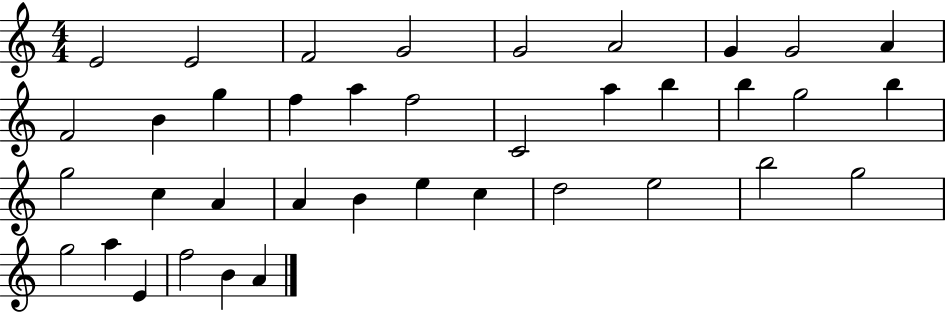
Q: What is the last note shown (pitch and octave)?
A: A4